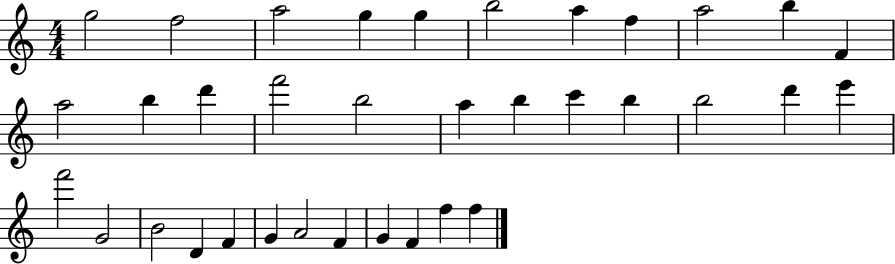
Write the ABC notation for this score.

X:1
T:
M:4/4
L:1/8
K:C
g4 f4 | a4 g2 g2 | b4 a2 f2 | a4 b2 F2 |
a4 b2 d'2 | f'4 b4 | a2 b2 c'2 b2 | b4 d'2 e'2 |
f'4 G4 | B4 D2 F2 | G2 A4 F2 | G2 F2 f2 f2 |]